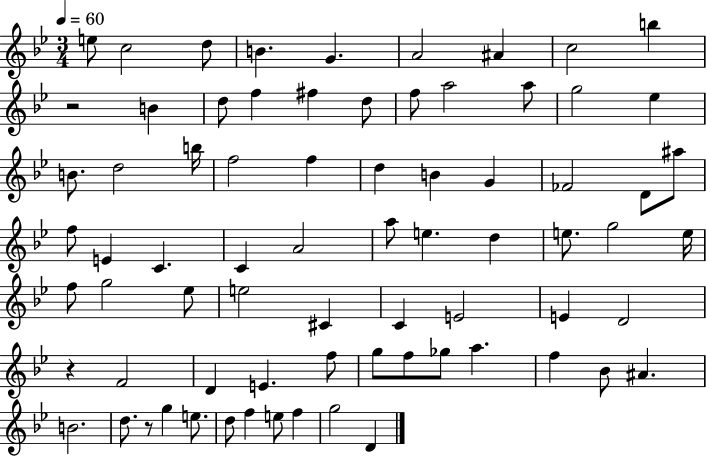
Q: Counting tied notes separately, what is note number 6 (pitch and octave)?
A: A4